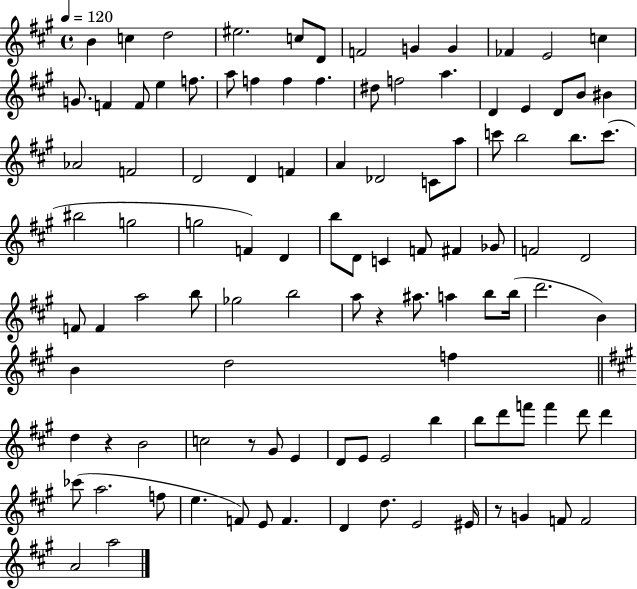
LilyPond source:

{
  \clef treble
  \time 4/4
  \defaultTimeSignature
  \key a \major
  \tempo 4 = 120
  b'4 c''4 d''2 | eis''2. c''8 d'8 | f'2 g'4 g'4 | fes'4 e'2 c''4 | \break g'8. f'4 f'8 e''4 f''8. | a''8 f''4 f''4 f''4. | dis''8 f''2 a''4. | d'4 e'4 d'8 b'8 bis'4 | \break aes'2 f'2 | d'2 d'4 f'4 | a'4 des'2 c'8 a''8 | c'''8 b''2 b''8. c'''8.( | \break bis''2 g''2 | g''2 f'4) d'4 | b''8 d'8 c'4 f'8 fis'4 ges'8 | f'2 d'2 | \break f'8 f'4 a''2 b''8 | ges''2 b''2 | a''8 r4 ais''8. a''4 b''8 b''16( | d'''2. b'4) | \break b'4 d''2 f''4 | \bar "||" \break \key a \major d''4 r4 b'2 | c''2 r8 gis'8 e'4 | d'8 e'8 e'2 b''4 | b''8 d'''8 f'''8 f'''4 d'''8 d'''4 | \break ces'''8( a''2. f''8 | e''4. f'8) e'8 f'4. | d'4 d''8. e'2 eis'16 | r8 g'4 f'8 f'2 | \break a'2 a''2 | \bar "|."
}